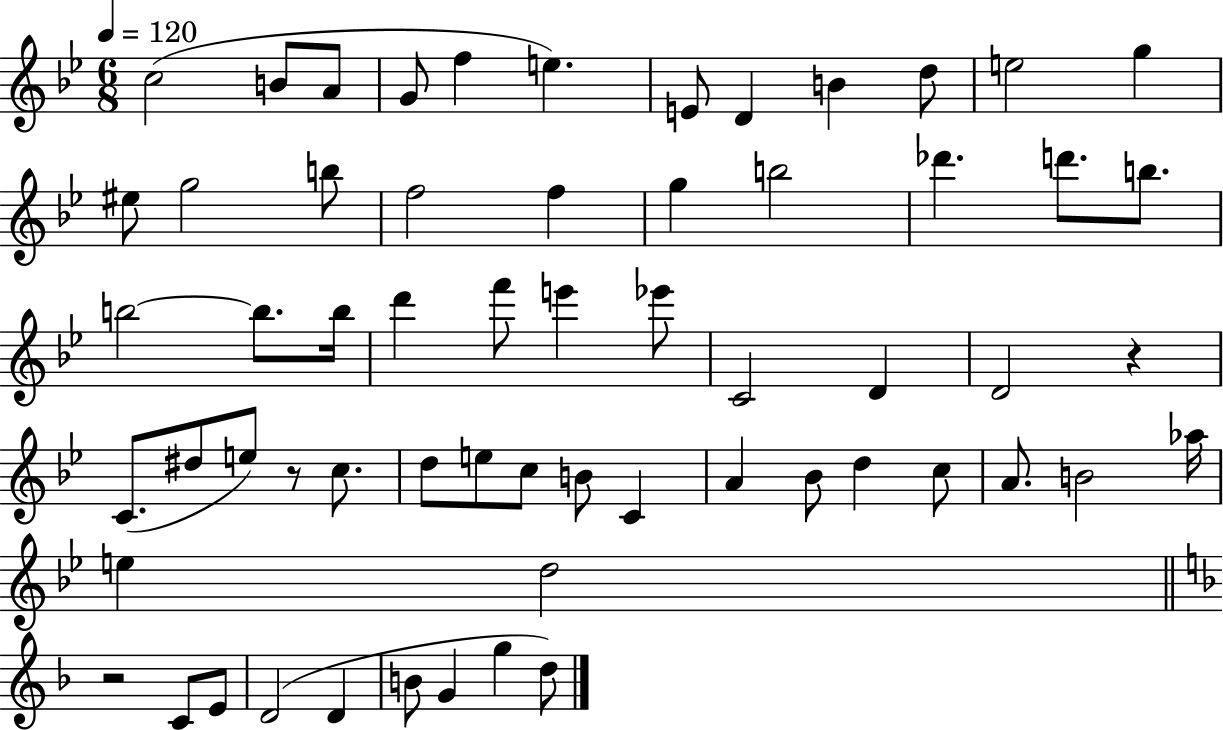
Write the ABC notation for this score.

X:1
T:
M:6/8
L:1/8
Q:1/4=120
K:Bb
(c4 =B A | G f2 =e3) | =E D2 =B2 d | =e4 g2 |
^e g4 =b | f4 f2 | g2 =b4 | _d'3 =d'3/2 =b3/2 |
=b4- =b3/2 =b/2 | d'2 f' =e'2 _e' | C4 D2 | D4 z2 |
(C3/2 ^d =e) z c3/2 | d =e c =B C2 | A2 B d2 c | A3/2 =B4 _a/2 |
=e2 d4 ||
K:Dm
z4 C E | (D4 D2 | =B G2 g2 d) |]